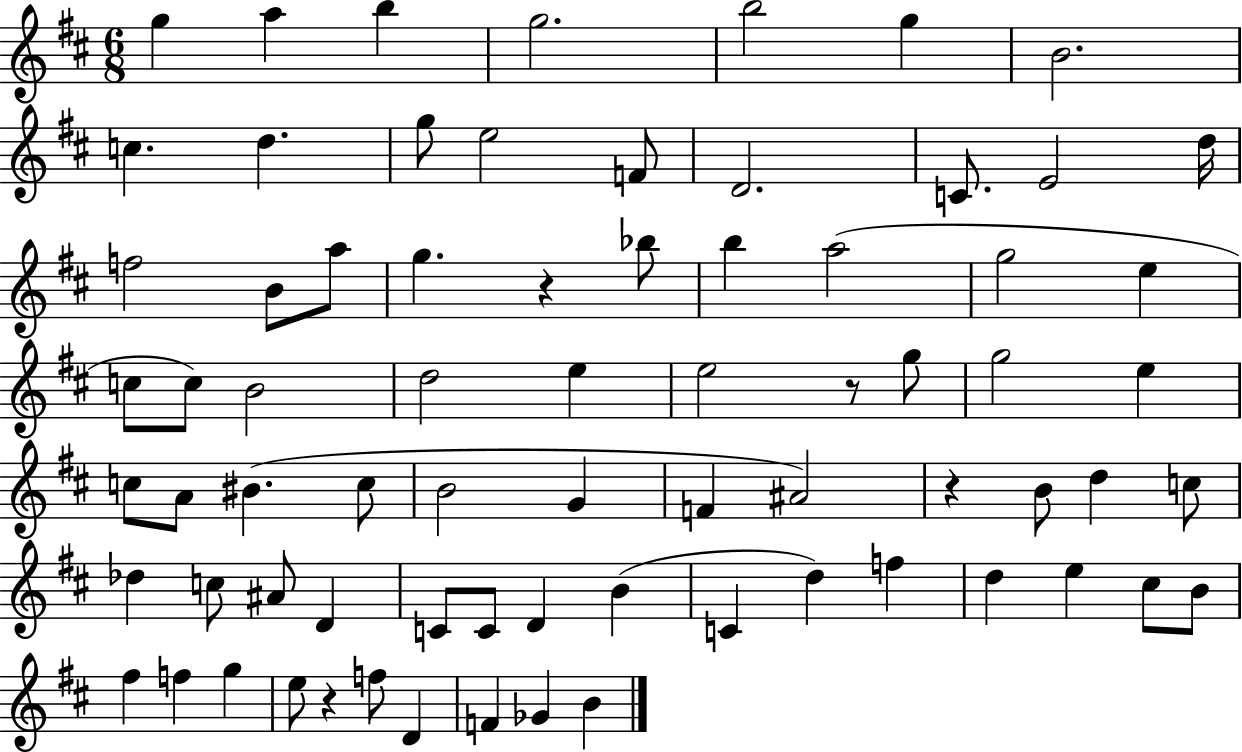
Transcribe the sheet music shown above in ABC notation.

X:1
T:
M:6/8
L:1/8
K:D
g2 a2 b2 | g6 | b4 g2 | B6 |
=c3 d3 | g e4 =F | D6 | =C3/2 E4 d/2 |
=f4 B a | g3 z2 _b | b2 (a4 | g4 e2 |
=c =c) B4 | d4 e2 | e4 z g | g4 e2 |
=c A (^B3 =c | B4 G2 | =F2 ^A4) | z2 B d2 =c |
_d2 =c ^A =D2 | =C =C D2 (B2 | =C2 d2) =f2 | d2 e2 c B |
f2 =f2 g2 | e z2 =f D2 | =F2 _G2 B2 |]